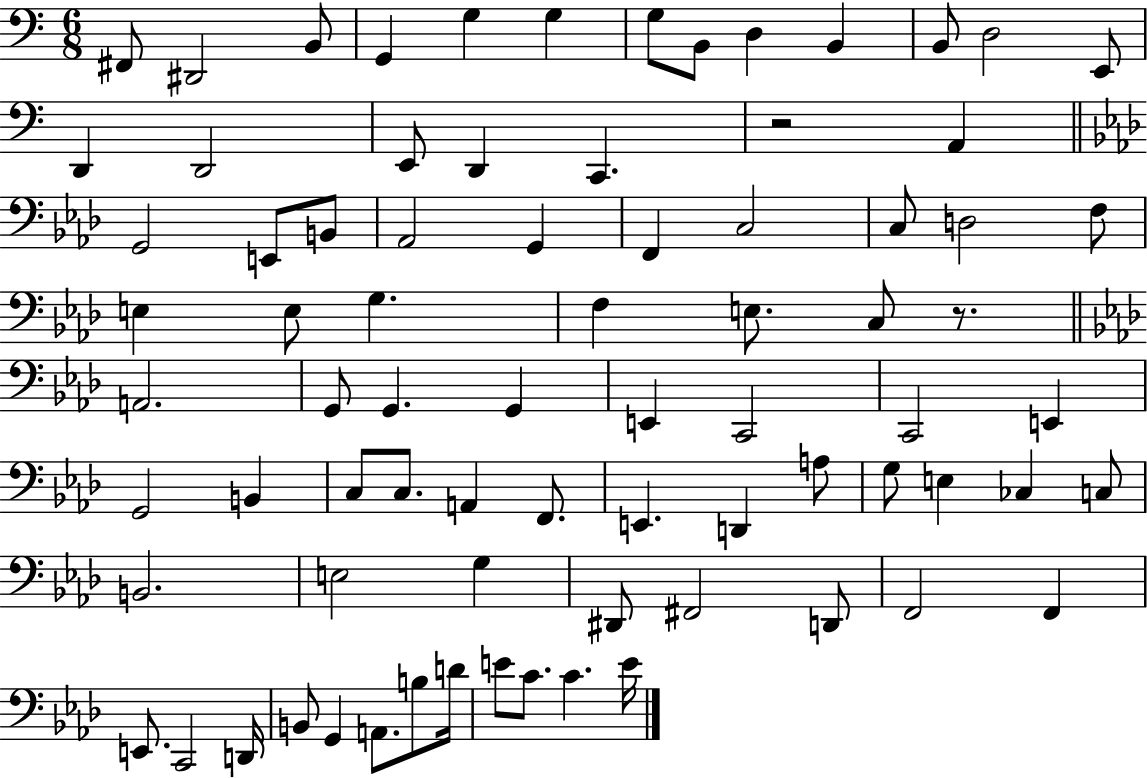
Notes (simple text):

F#2/e D#2/h B2/e G2/q G3/q G3/q G3/e B2/e D3/q B2/q B2/e D3/h E2/e D2/q D2/h E2/e D2/q C2/q. R/h A2/q G2/h E2/e B2/e Ab2/h G2/q F2/q C3/h C3/e D3/h F3/e E3/q E3/e G3/q. F3/q E3/e. C3/e R/e. A2/h. G2/e G2/q. G2/q E2/q C2/h C2/h E2/q G2/h B2/q C3/e C3/e. A2/q F2/e. E2/q. D2/q A3/e G3/e E3/q Cb3/q C3/e B2/h. E3/h G3/q D#2/e F#2/h D2/e F2/h F2/q E2/e. C2/h D2/s B2/e G2/q A2/e. B3/e D4/s E4/e C4/e. C4/q. E4/s